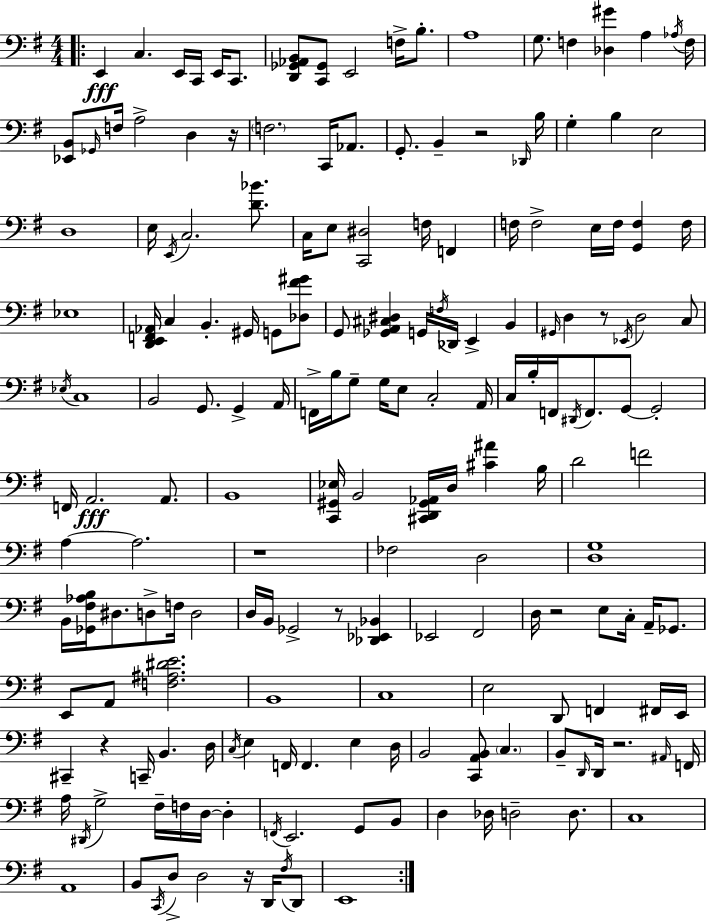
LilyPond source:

{
  \clef bass
  \numericTimeSignature
  \time 4/4
  \key g \major
  \repeat volta 2 { \bar ".|:" e,4\fff c4. e,16 c,16 e,16 c,8. | <d, ges, aes, b,>8 <c, ges,>8 e,2 f16-> b8.-. | a1 | g8. f4 <des gis'>4 a4 \acciaccatura { aes16 } f16 | \break <ees, b,>8 \grace { ges,16 } f16 a2-> d4 r16 | \parenthesize f2. c,16 aes,8. | g,8.-. b,4-- r2 \grace { des,16 } b16 | g4-. b4 e2 | \break d1 | e16 \acciaccatura { e,16 } c2. <d' bes'>8. | c16 e8 <c, dis>2 f16 f,4 | f16 f2-> e16 f16 <g, f>4 f16 | \break ees1 | <d, e, f, aes,>16 c4 b,4.-. gis,16 g,8 <des fis' gis'>8 | g,8 <ges, a, cis dis>4 g,16 \acciaccatura { f16 } des,16 e,4-> b,4 | \grace { gis,16 } d4 r8 \acciaccatura { ees,16 } d2 c8 | \break \acciaccatura { ees16 } c1 | b,2 g,8. g,4-> a,16 | f,16-> b16 g8-- g16 e8 c2-. a,16 | c16 b16-. f,16 \acciaccatura { dis,16 } f,8. g,8~ g,2-. | \break f,16 a,2.\fff a,8. | b,1 | <c, gis, ees>16 b,2 <cis, d, gis, aes,>16 d16 <cis' ais'>4 b16 | d'2 f'2 | \break a4~ a2. | r1 | fes2 d2 | <d g>1 | \break b,16 <ges, fis aes b>16 dis8. d8-> f16 d2 | d16 b,16 ges,2-> r8 <des, ees, bes,>4 | ees,2 fis,2 | d16 r2 e8 c16-. a,16-- ges,8. | \break e,8 a,8 <f ais dis' e'>2. | b,1 | c1 | e2 d,8 f,4 fis,16 e,16 | \break cis,4-- r4 c,16-- b,4. d16 | \acciaccatura { c16 } e4 f,16 f,4. e4 d16 | b,2 <c, a, b,>8 \parenthesize c4. | b,8-- \grace { d,16 } d,16 r2. \grace { ais,16 } f,16 | \break a16 \acciaccatura { dis,16 } g2-> fis16-- f16 d16~ d4-. | \acciaccatura { f,16 } e,2. g,8 b,8 | d4 des16 d2-- d8. | c1 | \break a,1 | b,8 \acciaccatura { c,16 } d8-> d2 r16 d,16 \acciaccatura { fis16 } d,8 | e,1 | }
}